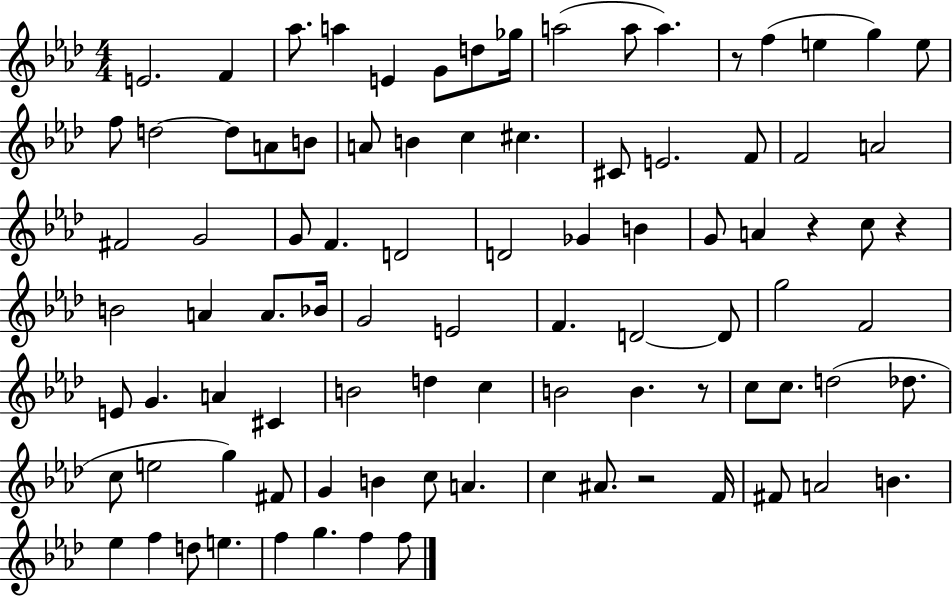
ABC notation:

X:1
T:
M:4/4
L:1/8
K:Ab
=E6 F2 | a3/2 =a2 =E2 G =d _g/2 | (=a4 =a =a3) | z (f2 =e2 g2) =e |
f =d4- =d =A =B | =A =B2 c2 ^c3 | ^C =E6 F | F4 =A4 |
^F4 G4 | G F3 =D4 | =D4 _G2 =B2 | G =A2 z2 c z2 |
=B4 =A2 =A3/2 _B/2 | G4 =E4 | F3 =D4- =D | g4 F4 |
=E G3 =A2 ^C2 | =B4 =d2 c2 | =B4 =B3 z | c c3/2 (=d4 _d3/2 |
c =e4 g2) ^F | G2 =B2 c =A3 | c2 ^A3/2 z4 F/2 | ^F =A4 =B3 |
e2 f2 =d =e3 | f2 g3 f2 f |]